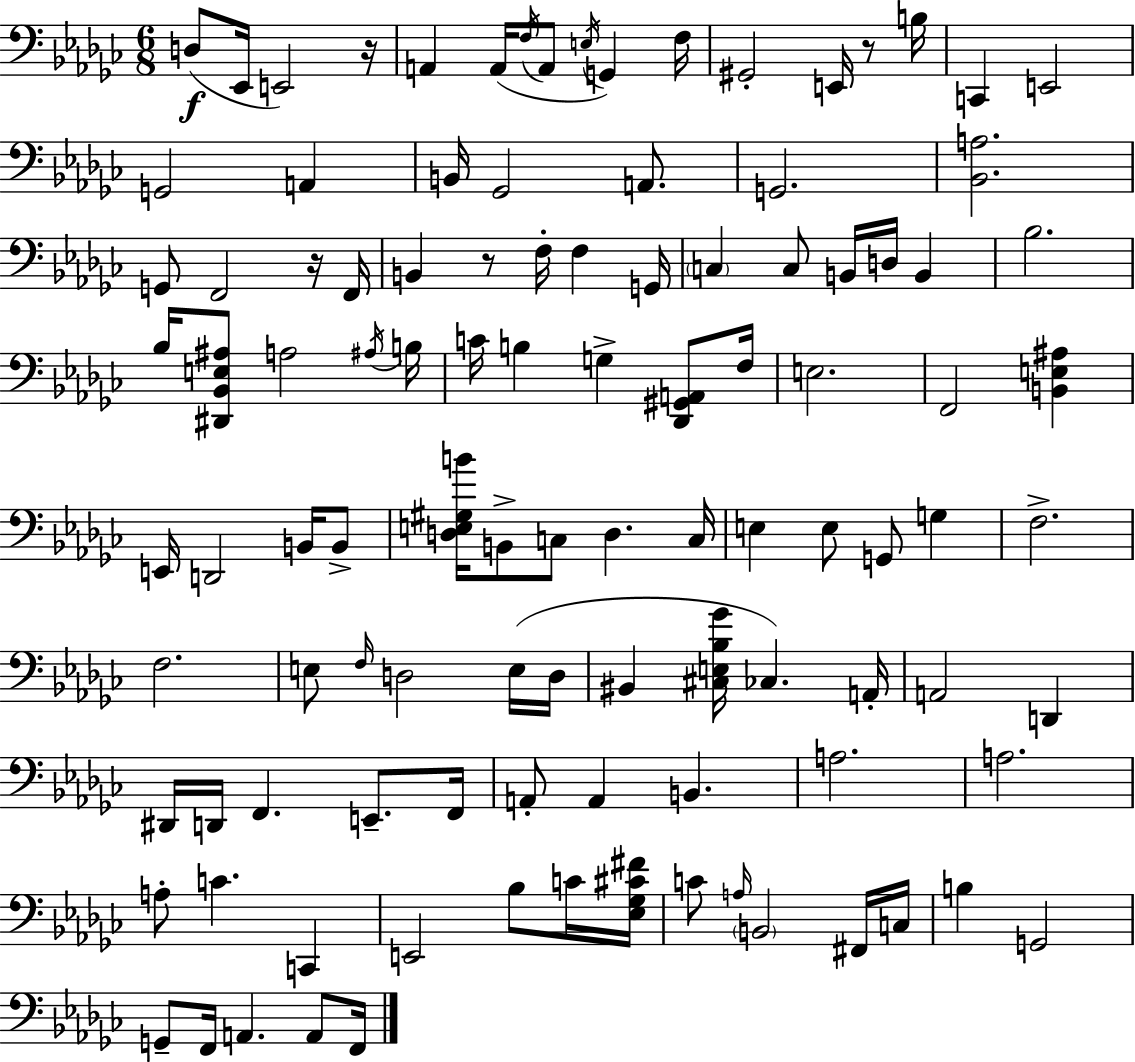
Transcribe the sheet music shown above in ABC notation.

X:1
T:
M:6/8
L:1/8
K:Ebm clef=bass
(!f!=D, E,,/2 =E,,4) z/2 | =A,,2 (=A,,/2 {/F,/2} =A,, {/=E,/2} =G,,2) F,/2 | .^G,,4 =E,,/2 z =B,/2 | =C,,2 =E,,4 |
=G,,4 =A,,2 | =B,,/2 G,,4 =A,,3/2 | =G,,6 | [B,,=A,]6 |
=G,, F,,4 z/2 F,,/2 | =B,,2 z .F,/2 F,2 =G,,/2 | =C,2 =C, =B,,/2 =D,/2 =B,,2 | B,6 |
B,/2 [^D,,B,,=E,^A,] =A,4 {/^A,/2} =B,/2 | =C/2 =B,2 !accent!=G,2 [D,,^G,,=A,,] F,/2 | =E,6 | F,,4 [=B,,=E,^A,]2 |
=E,,/2 =D,,4 =B,,/2 !accent!=B,, | [=D,=E,^G,=B]/2 !accent!=B,, =C, =D,3 =C,/2 | =E,2 =E, =G,, =G,2 | !accent!F,6 |
F,6 | =E, {F,/2} =D,4 (=E,/2 =D,/2 | ^B,,2 [^C,=E,_B,G]/2 _C,3) .=A,,/2 | =A,,4 =D,,2 |
^D,,/2 =D,,/2 F,,3 !tenuto!=E,,3/2 F,,/2 | .=A,, =A,,2 =B,,3 | =A,6 | =A,6 |
.=A, =C3 =C,,2 | =E,,4 B, =C/2 [_E,G,^C^F]/2 | =C {=A,/2} =B,,4 ^F,,/2 =C,/2 | =B,2 =G,,4 |
!tenuto!=G,, F,,/2 =A,,3 =A,, F,,/2 |]